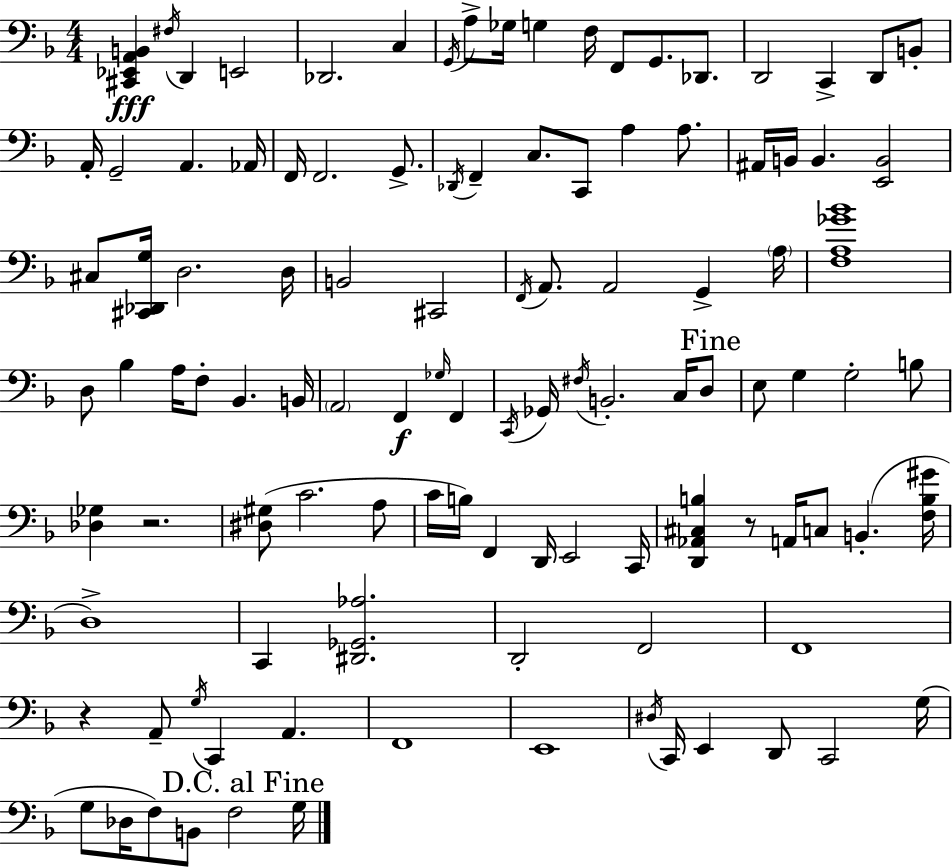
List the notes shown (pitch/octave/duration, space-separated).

[C#2,Eb2,A2,B2]/q {F#3/s} D2/q E2/h Db2/h. C3/q {G2/s} A3/e Gb3/s G3/q F3/s F2/e G2/e. Db2/e. D2/h C2/q D2/e B2/e A2/s G2/h A2/q. Ab2/s F2/s F2/h. G2/e. {Db2/s} F2/q C3/e. C2/e A3/q A3/e. A#2/s B2/s B2/q. [E2,B2]/h C#3/e [C#2,Db2,G3]/s D3/h. D3/s B2/h C#2/h {F2/s} A2/e. A2/h G2/q A3/s [F3,A3,Gb4,Bb4]/w D3/e Bb3/q A3/s F3/e Bb2/q. B2/s A2/h F2/q {Gb3/s} F2/q {C2/s} Gb2/s {F#3/s} B2/h. C3/s D3/e E3/e G3/q G3/h B3/e [Db3,Gb3]/q R/h. [D#3,G#3]/e C4/h. A3/e C4/s B3/s F2/q D2/s E2/h C2/s [D2,Ab2,C#3,B3]/q R/e A2/s C3/e B2/q. [F3,B3,G#4]/s D3/w C2/q [D#2,Gb2,Ab3]/h. D2/h F2/h F2/w R/q A2/e {G3/s} C2/q A2/q. F2/w E2/w {D#3/s} C2/s E2/q D2/e C2/h G3/s G3/e Db3/s F3/e B2/e F3/h G3/s